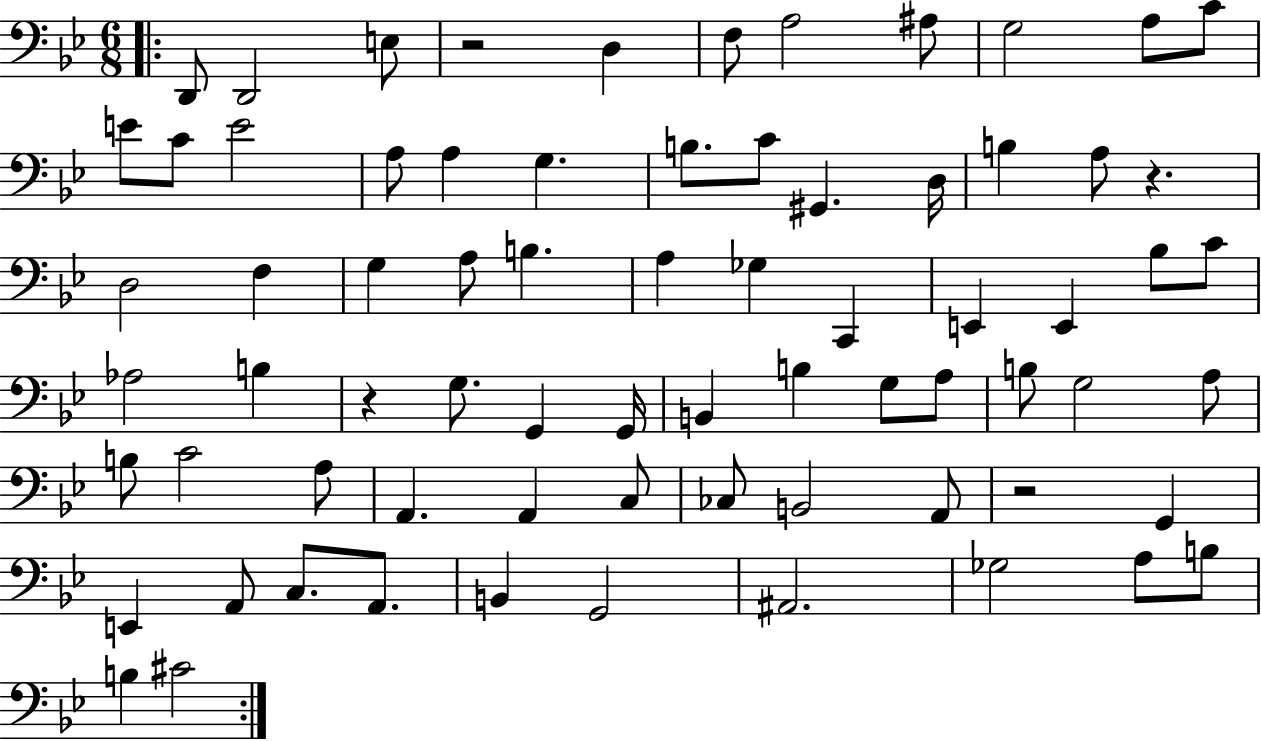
{
  \clef bass
  \numericTimeSignature
  \time 6/8
  \key bes \major
  \repeat volta 2 { \bar ".|:" d,8 d,2 e8 | r2 d4 | f8 a2 ais8 | g2 a8 c'8 | \break e'8 c'8 e'2 | a8 a4 g4. | b8. c'8 gis,4. d16 | b4 a8 r4. | \break d2 f4 | g4 a8 b4. | a4 ges4 c,4 | e,4 e,4 bes8 c'8 | \break aes2 b4 | r4 g8. g,4 g,16 | b,4 b4 g8 a8 | b8 g2 a8 | \break b8 c'2 a8 | a,4. a,4 c8 | ces8 b,2 a,8 | r2 g,4 | \break e,4 a,8 c8. a,8. | b,4 g,2 | ais,2. | ges2 a8 b8 | \break b4 cis'2 | }
}